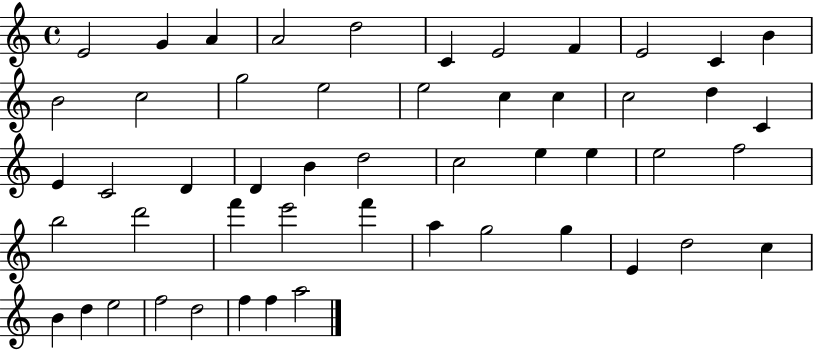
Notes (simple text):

E4/h G4/q A4/q A4/h D5/h C4/q E4/h F4/q E4/h C4/q B4/q B4/h C5/h G5/h E5/h E5/h C5/q C5/q C5/h D5/q C4/q E4/q C4/h D4/q D4/q B4/q D5/h C5/h E5/q E5/q E5/h F5/h B5/h D6/h F6/q E6/h F6/q A5/q G5/h G5/q E4/q D5/h C5/q B4/q D5/q E5/h F5/h D5/h F5/q F5/q A5/h